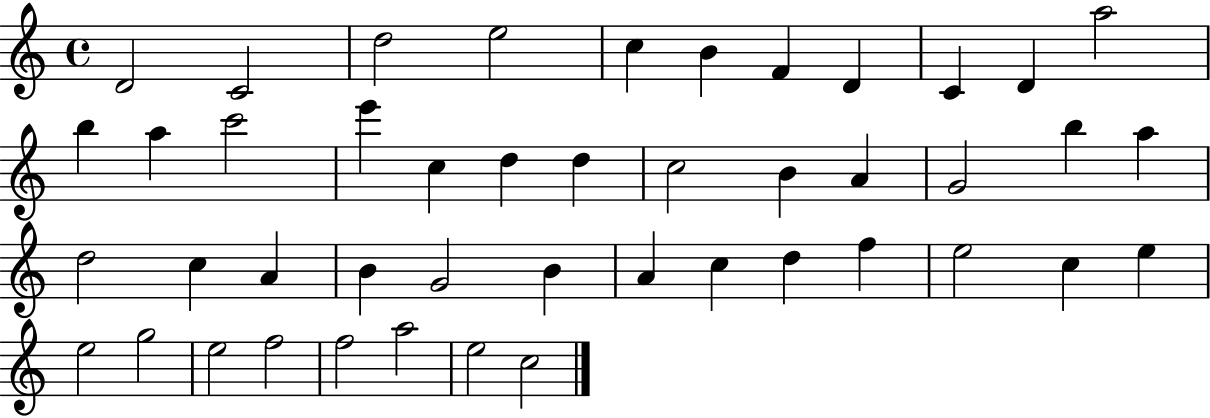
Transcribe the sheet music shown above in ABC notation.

X:1
T:
M:C
L:1/8
K:C
D4 C4 | d4 e4 | c2 B2 F2 D2 | C2 D2 a4 |
b2 a2 c'4 | e'2 c2 d2 d2 | c4 B2 A2 | G4 b2 a2 |
d4 c2 A2 | B2 G4 B2 | A2 c2 d2 f2 | e4 c2 e2 |
e4 g4 | e4 f4 | f4 a4 | e4 c4 |]